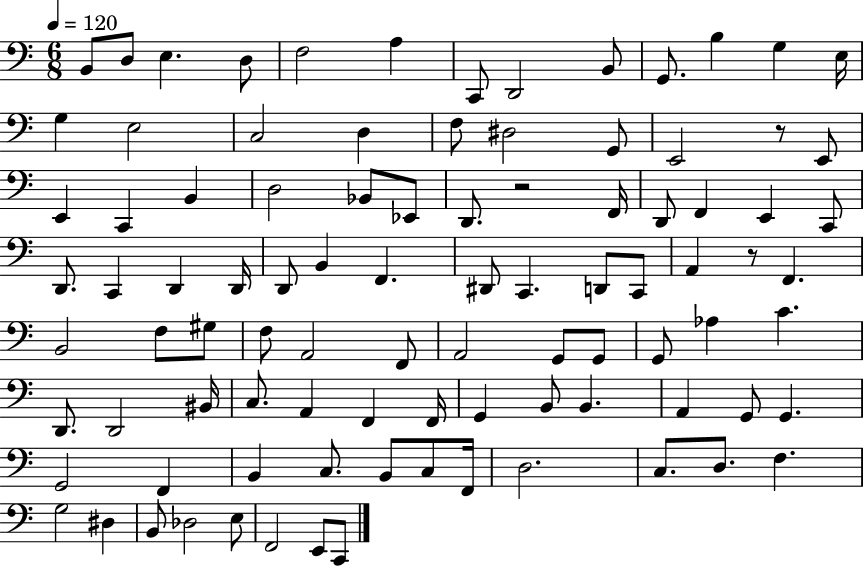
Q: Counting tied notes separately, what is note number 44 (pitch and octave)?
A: D2